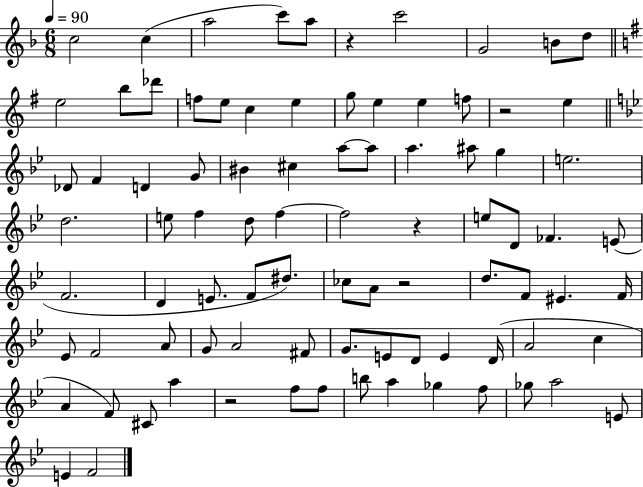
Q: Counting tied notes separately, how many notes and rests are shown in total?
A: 87